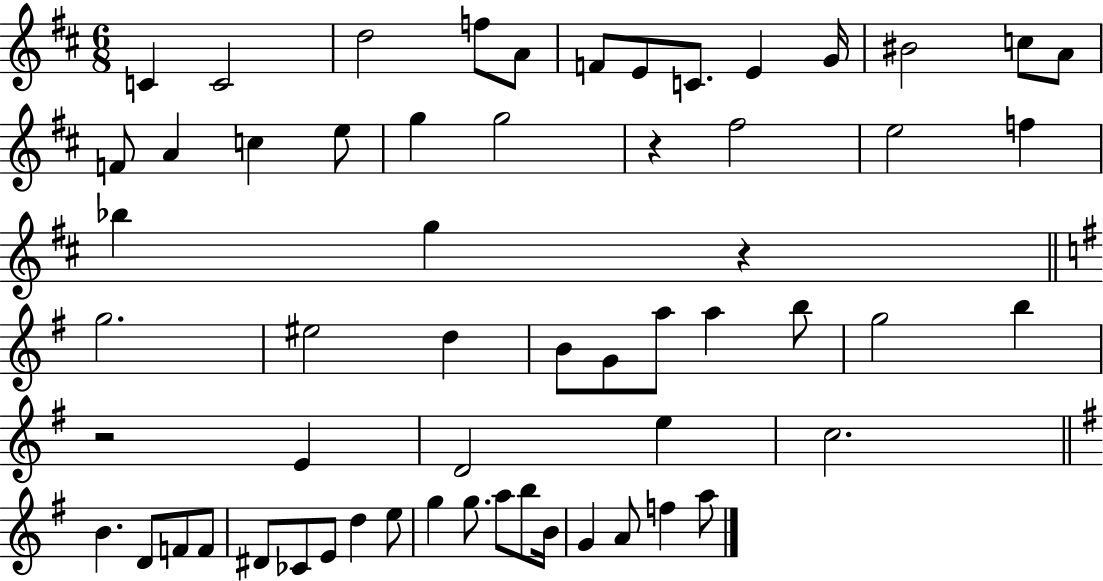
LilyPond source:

{
  \clef treble
  \numericTimeSignature
  \time 6/8
  \key d \major
  c'4 c'2 | d''2 f''8 a'8 | f'8 e'8 c'8. e'4 g'16 | bis'2 c''8 a'8 | \break f'8 a'4 c''4 e''8 | g''4 g''2 | r4 fis''2 | e''2 f''4 | \break bes''4 g''4 r4 | \bar "||" \break \key g \major g''2. | eis''2 d''4 | b'8 g'8 a''8 a''4 b''8 | g''2 b''4 | \break r2 e'4 | d'2 e''4 | c''2. | \bar "||" \break \key e \minor b'4. d'8 f'8 f'8 | dis'8 ces'8 e'8 d''4 e''8 | g''4 g''8. a''8 b''8 b'16 | g'4 a'8 f''4 a''8 | \break \bar "|."
}